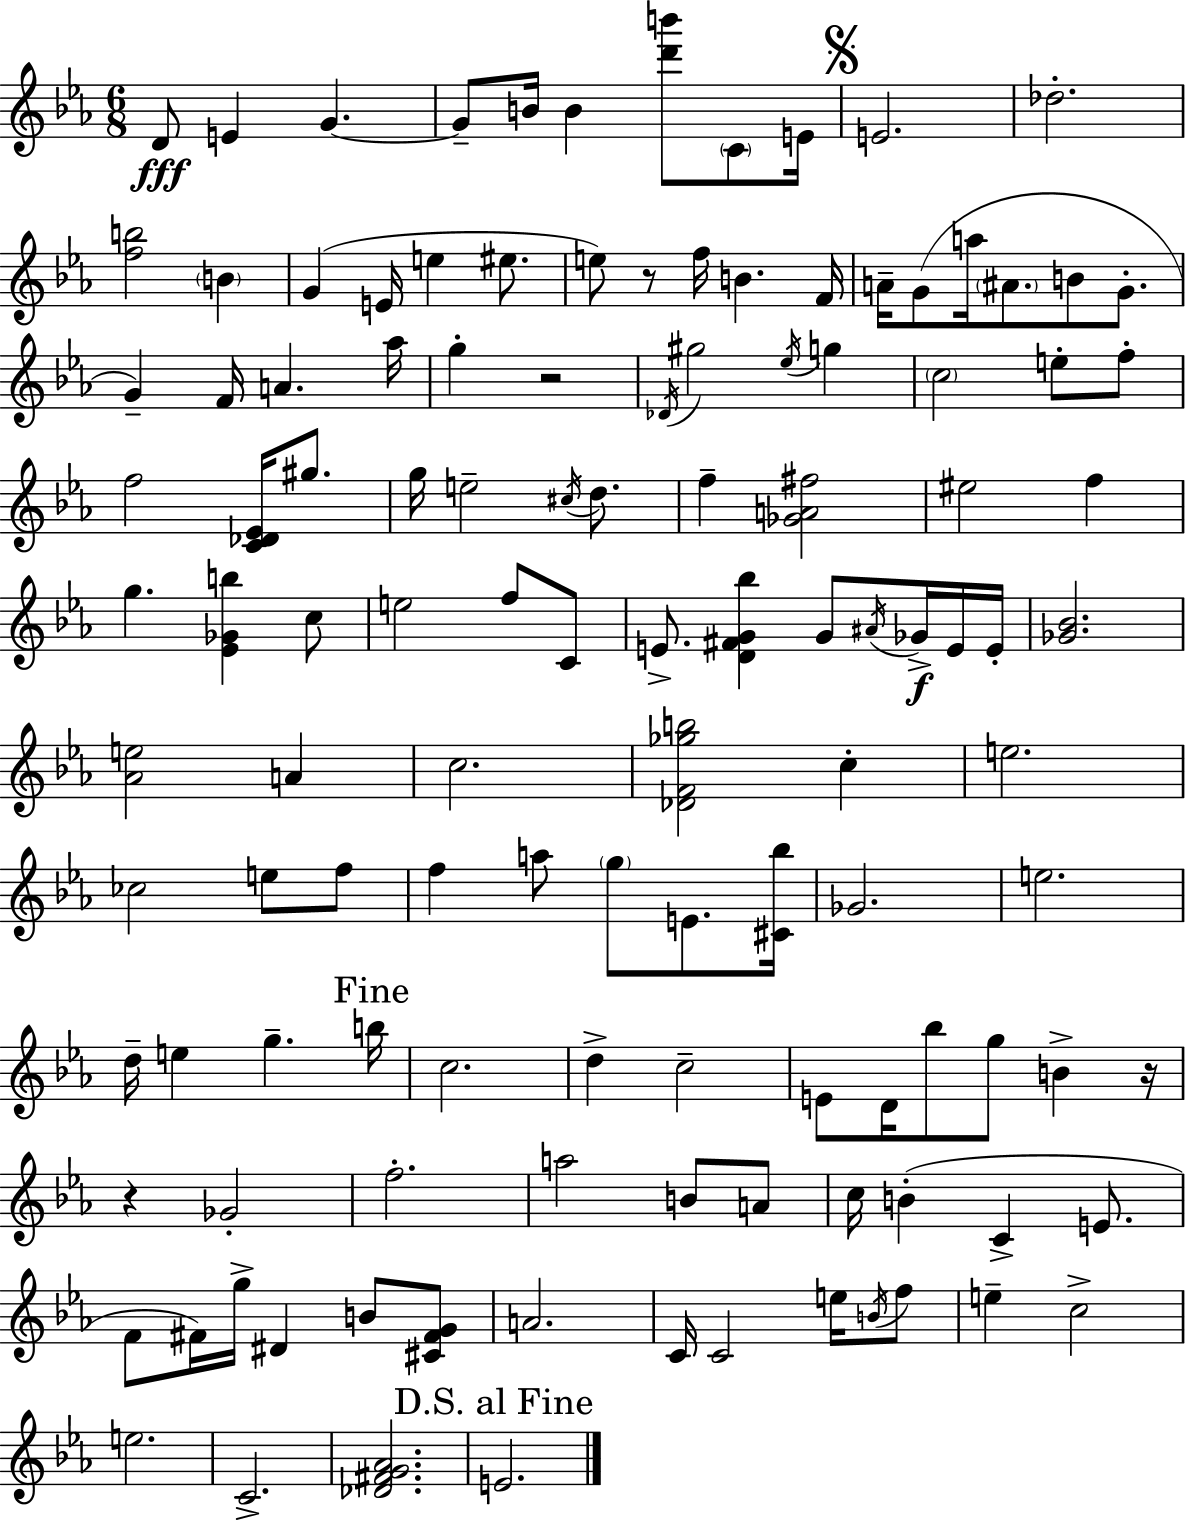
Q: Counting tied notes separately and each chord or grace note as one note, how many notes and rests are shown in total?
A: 123